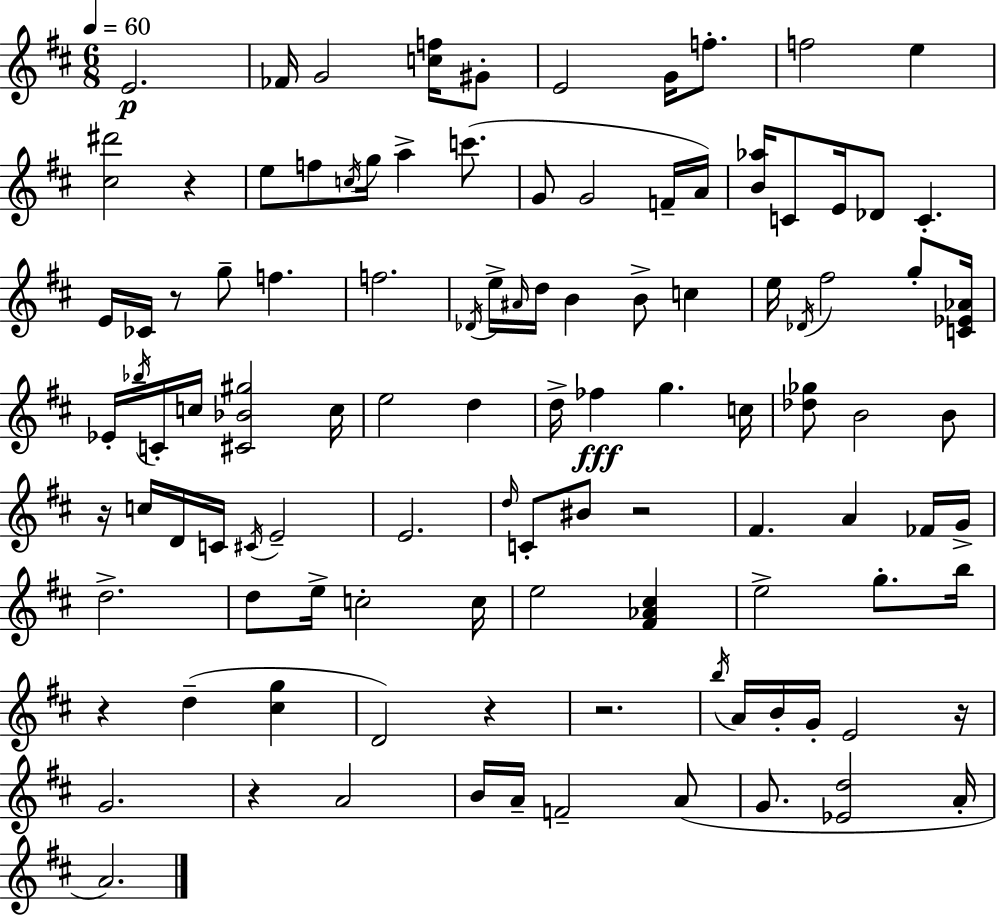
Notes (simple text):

E4/h. Fb4/s G4/h [C5,F5]/s G#4/e E4/h G4/s F5/e. F5/h E5/q [C#5,D#6]/h R/q E5/e F5/e {C5/s} G5/s A5/q C6/e. G4/e G4/h F4/s A4/s [B4,Ab5]/s C4/e E4/s Db4/e C4/q. E4/s Cb4/s R/e G5/e F5/q. F5/h. {Db4/s} E5/s {A#4/s} D5/s B4/q B4/e C5/q E5/s {Db4/s} F#5/h G5/e [C4,Eb4,Ab4]/s Eb4/s {Bb5/s} C4/s C5/s [C#4,Bb4,G#5]/h C5/s E5/h D5/q D5/s Fb5/q G5/q. C5/s [Db5,Gb5]/e B4/h B4/e R/s C5/s D4/s C4/s {C#4/s} E4/h E4/h. {D5/s} C4/e B#4/e R/h F#4/q. A4/q Fb4/s G4/s D5/h. D5/e E5/s C5/h C5/s E5/h [F#4,Ab4,C#5]/q E5/h G5/e. B5/s R/q D5/q [C#5,G5]/q D4/h R/q R/h. {B5/s} A4/s B4/s G4/s E4/h R/s G4/h. R/q A4/h B4/s A4/s F4/h A4/e G4/e. [Eb4,D5]/h A4/s A4/h.